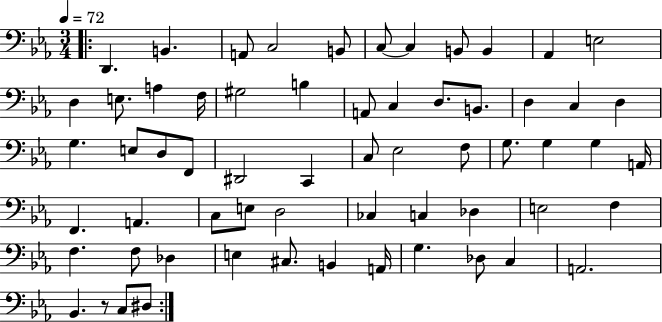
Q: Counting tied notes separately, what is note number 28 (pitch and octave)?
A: F2